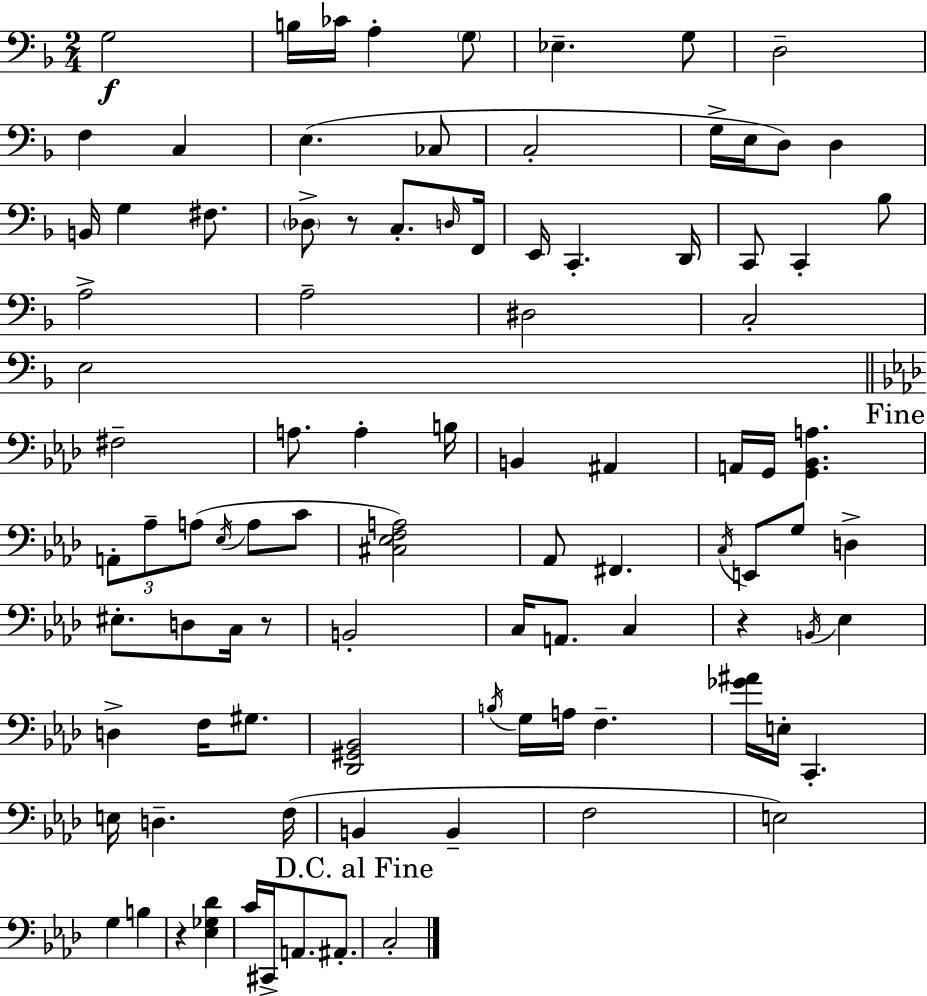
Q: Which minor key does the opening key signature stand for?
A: D minor